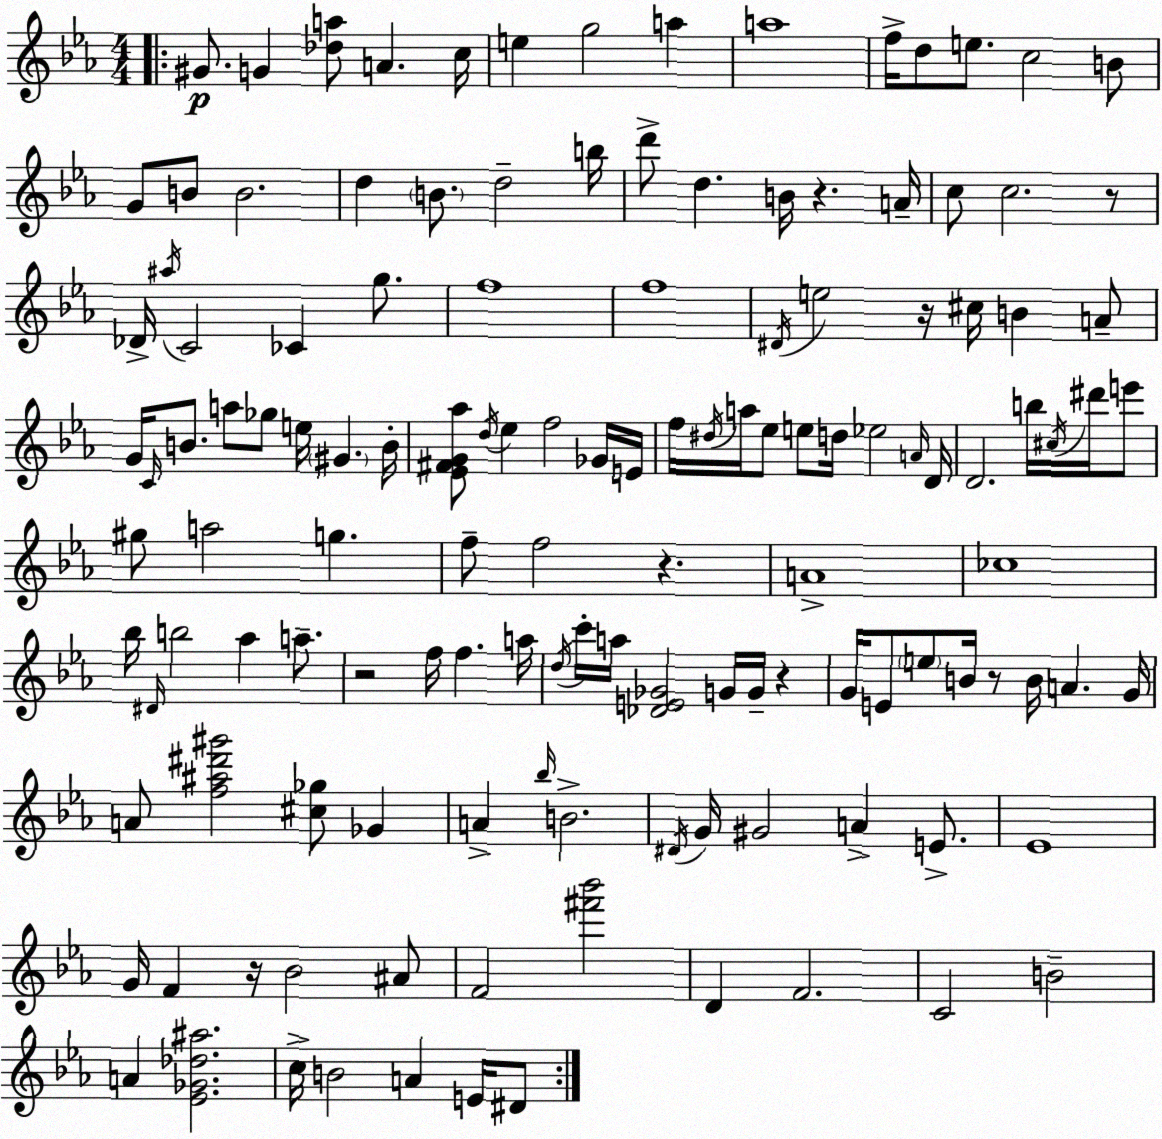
X:1
T:
M:4/4
L:1/8
K:Eb
|: !p!^G3/2 =G2 [_d=a] =A3 c/2 | =e2 g4 =a2 | =a8 | !accent!f/2 d =e3/2 c4 =B |
G =B =B6 | d2 =B3/2 !tenuto!d4 =b/2 | !accent!d' d3 =B/2 z3 !tenuto!=A/2 | c c6 z |
!accent!_D/2 {/^a/2} C4 _C2 g3/2 | f8 | f8 | {/^D/2} =e4 z/2 ^c/2 =B2 !tenuto!=A |
G/2 {C/2} =B3/2 =a _g =e/2 ^G3 .=B/2 | [E^FGa] {/d/2} e2 =f4 _G/2 =E/2 | f/2 {/^d/2} =a/2 e =e =d/2 _e4 {=A/2} =D/2 | D6 =b/2 {/^c/2} ^d'/2 =e' |
^g =a4 =g3 | !tenuto!f f4 z3 | !accent!=A8 | _c8 |
b/2 {^D/2} =b4 a2 !tenuto!=a3/2 | z4 f/2 f3 =a/2 | {/d/2} .c'/2 =a/2 [_D=E_G]4 =G/2 !tenuto!=G/2 z2 | G/2 =E =e =B/2 z =B/2 =A3 G/2 |
=A [f^a^d'^g']4 [^c_g] _G2 | !accent!=A2 {b/2} !accent!=B6 | {/^D/2} G/2 ^G4 !accent!=A2 !accent!=E3/2 | E8 |
G/2 F2 z/2 B4 ^A | F4 [^f'b']4 | D2 F6 | C4 !tenuto!=B4 |
=A2 [E_G_d^a]6 | !accent!c/2 =B4 =A2 =E/2 ^D :|